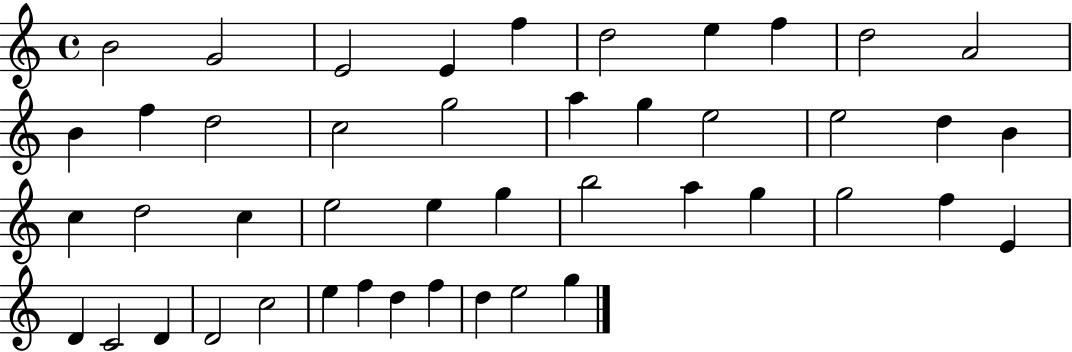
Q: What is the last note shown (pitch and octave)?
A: G5